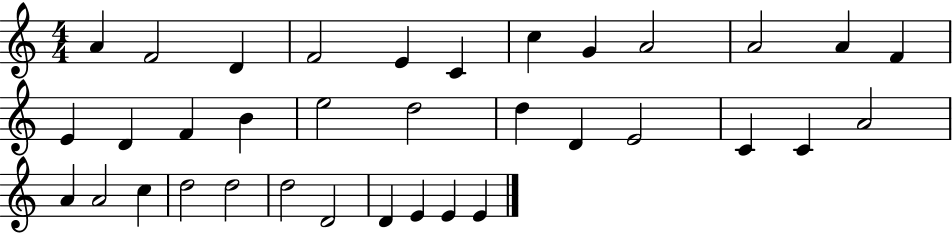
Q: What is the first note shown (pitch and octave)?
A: A4